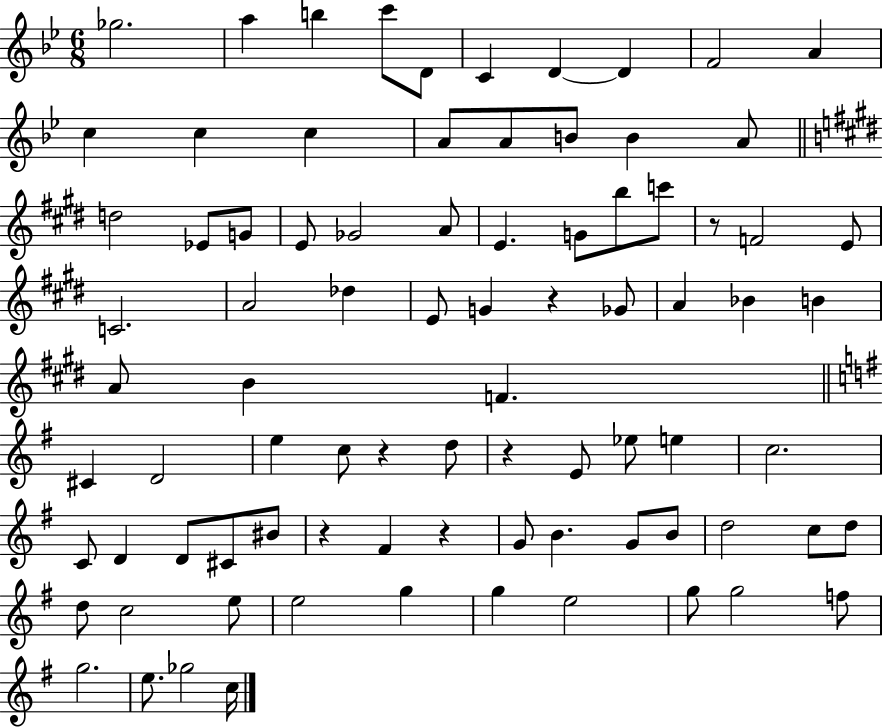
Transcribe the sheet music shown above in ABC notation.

X:1
T:
M:6/8
L:1/8
K:Bb
_g6 | a2 =b2 c' D | C2 D2- D2 | F4 A2 |
c2 c2 c2 | A A =B =B2 A ||
K:E
=d4 _E =G | E _G4 A | E3 =G b =c' | z =F4 E |
=C6 | A4 _d2 | E =G2 z2 _G | A2 _B2 =B2 |
A B2 =F3 ||
K:G
^C2 D4 | e2 c z2 d | z2 E _e =e2 | c6 |
C D2 D ^C ^B | z2 F2 z2 | G B3 G B | d4 c d |
d c4 e | e4 g2 | g2 e4 | g g4 =f |
g6 | e3/2 _g4 c/2 |]